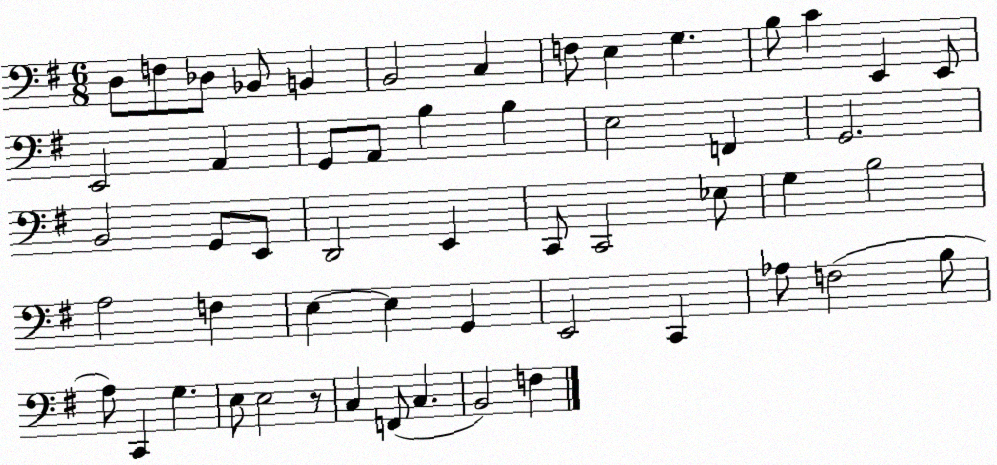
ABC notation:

X:1
T:
M:6/8
L:1/8
K:G clef=bass
D, =F, _D, _B,, =B,,2 | B,,4 C,2 | =F, E,2 G,3 | B, C2 E,,2 E,, |
E,,4 A,,2 | G,, A,, B,2 B,2 | E,4 =F,,2 | G,,6 |
B,,4 G,, E,, | D,,4 E,,2 | C,, C,,4 _E, | G,2 B,4 |
A,4 =F,2 | E,2- E,2 G,,2 | E,,4 C,,2 | _A, (=F,4 B, |
A,) C,,2 G,3 | E, E,4 z | C,2 (=F,, C,3 | B,,4) =F,2 |]